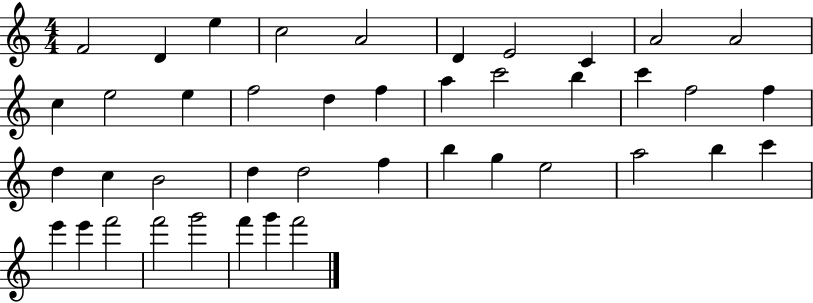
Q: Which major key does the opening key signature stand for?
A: C major